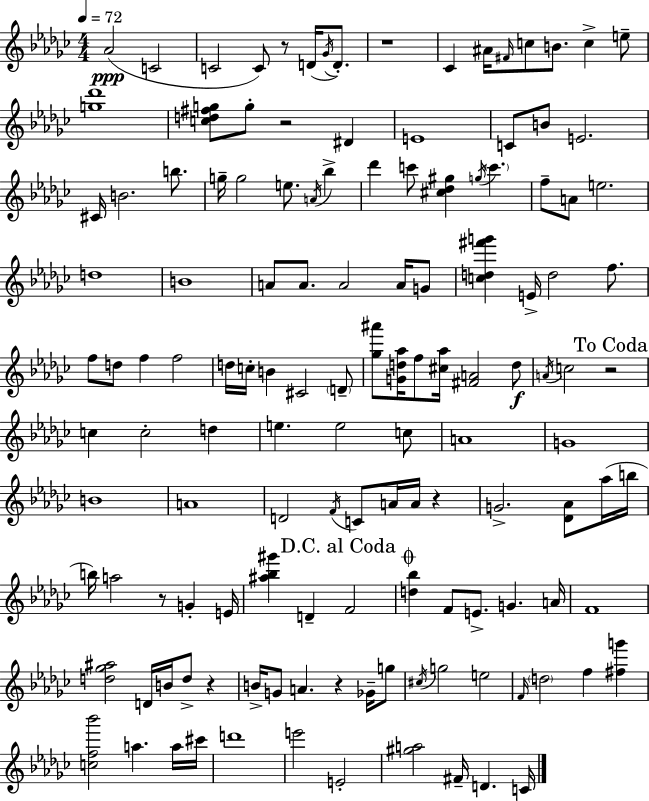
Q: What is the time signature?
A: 4/4